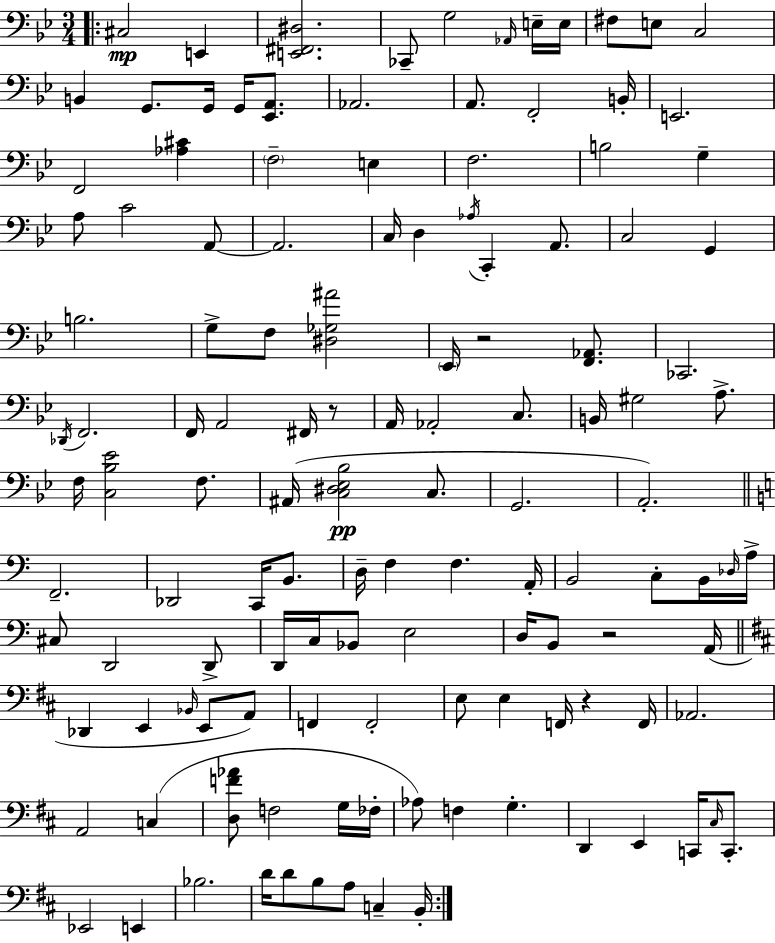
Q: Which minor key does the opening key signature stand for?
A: G minor